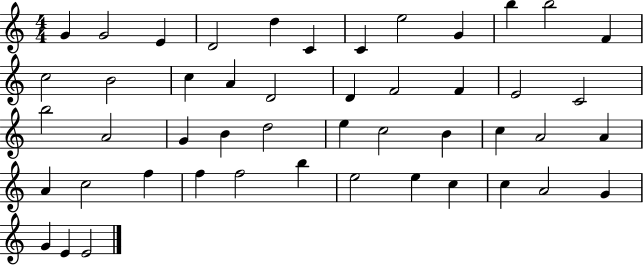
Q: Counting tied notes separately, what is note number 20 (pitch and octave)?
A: F4